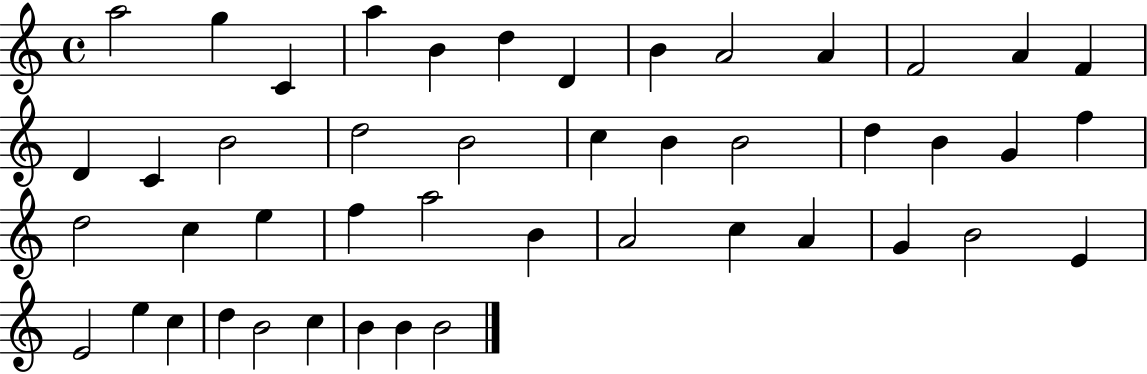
A5/h G5/q C4/q A5/q B4/q D5/q D4/q B4/q A4/h A4/q F4/h A4/q F4/q D4/q C4/q B4/h D5/h B4/h C5/q B4/q B4/h D5/q B4/q G4/q F5/q D5/h C5/q E5/q F5/q A5/h B4/q A4/h C5/q A4/q G4/q B4/h E4/q E4/h E5/q C5/q D5/q B4/h C5/q B4/q B4/q B4/h